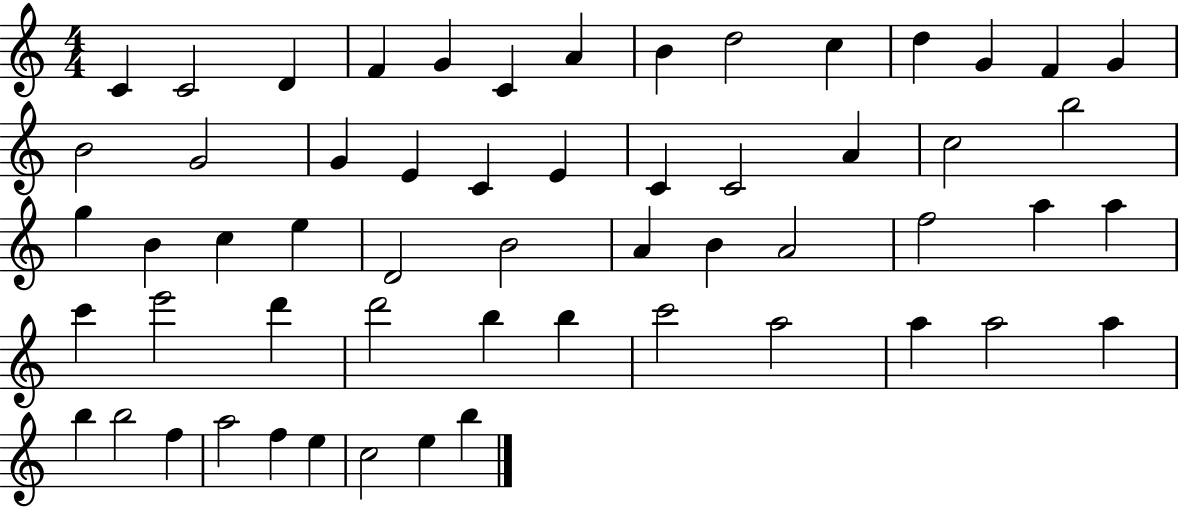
C4/q C4/h D4/q F4/q G4/q C4/q A4/q B4/q D5/h C5/q D5/q G4/q F4/q G4/q B4/h G4/h G4/q E4/q C4/q E4/q C4/q C4/h A4/q C5/h B5/h G5/q B4/q C5/q E5/q D4/h B4/h A4/q B4/q A4/h F5/h A5/q A5/q C6/q E6/h D6/q D6/h B5/q B5/q C6/h A5/h A5/q A5/h A5/q B5/q B5/h F5/q A5/h F5/q E5/q C5/h E5/q B5/q